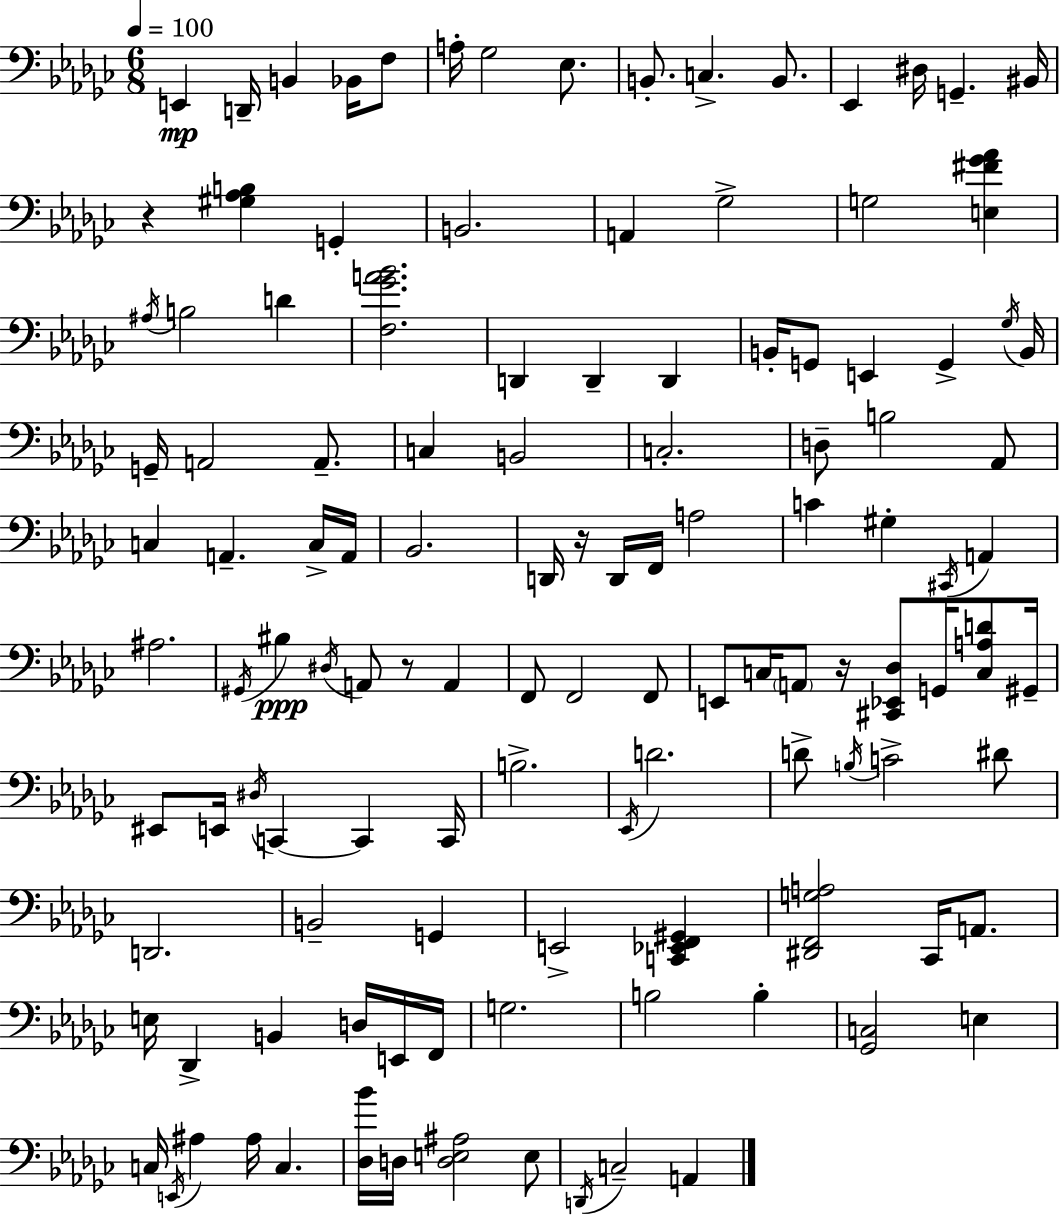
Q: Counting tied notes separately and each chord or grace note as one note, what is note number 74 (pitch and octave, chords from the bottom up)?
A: E#2